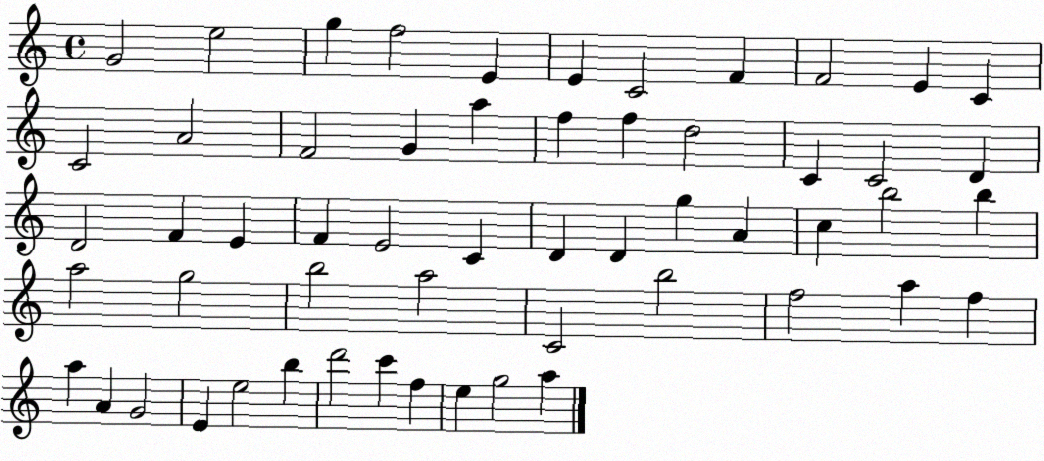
X:1
T:
M:C
L:1/8
K:C
G4 e4 | g2 f4 E2 | E2 C4 F2 | F4 E2 C2 |
C4 A4 | F4 G2 a2 | f2 f2 d4 | C2 C4 D2 |
D4 F2 E2 | F2 E4 C2 | D2 D2 g2 A2 | c2 b4 b2 |
a4 g4 | b4 a4 | C4 b4 | f4 a2 f2 |
a2 A2 G4 | E2 e4 b2 | d'4 c'2 f2 | e2 g4 a2 |]